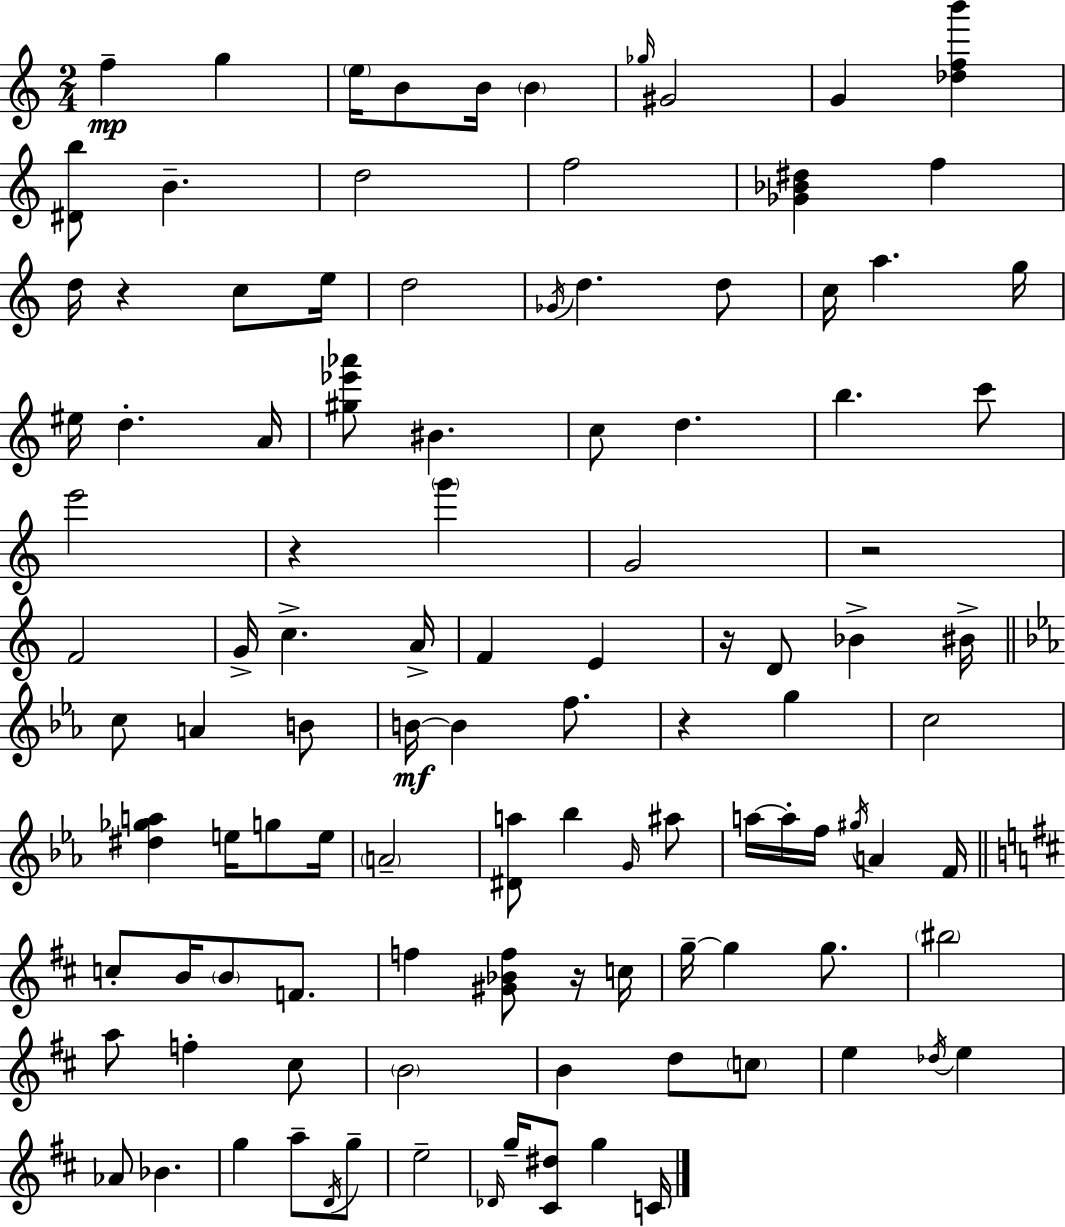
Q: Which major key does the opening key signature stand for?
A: C major